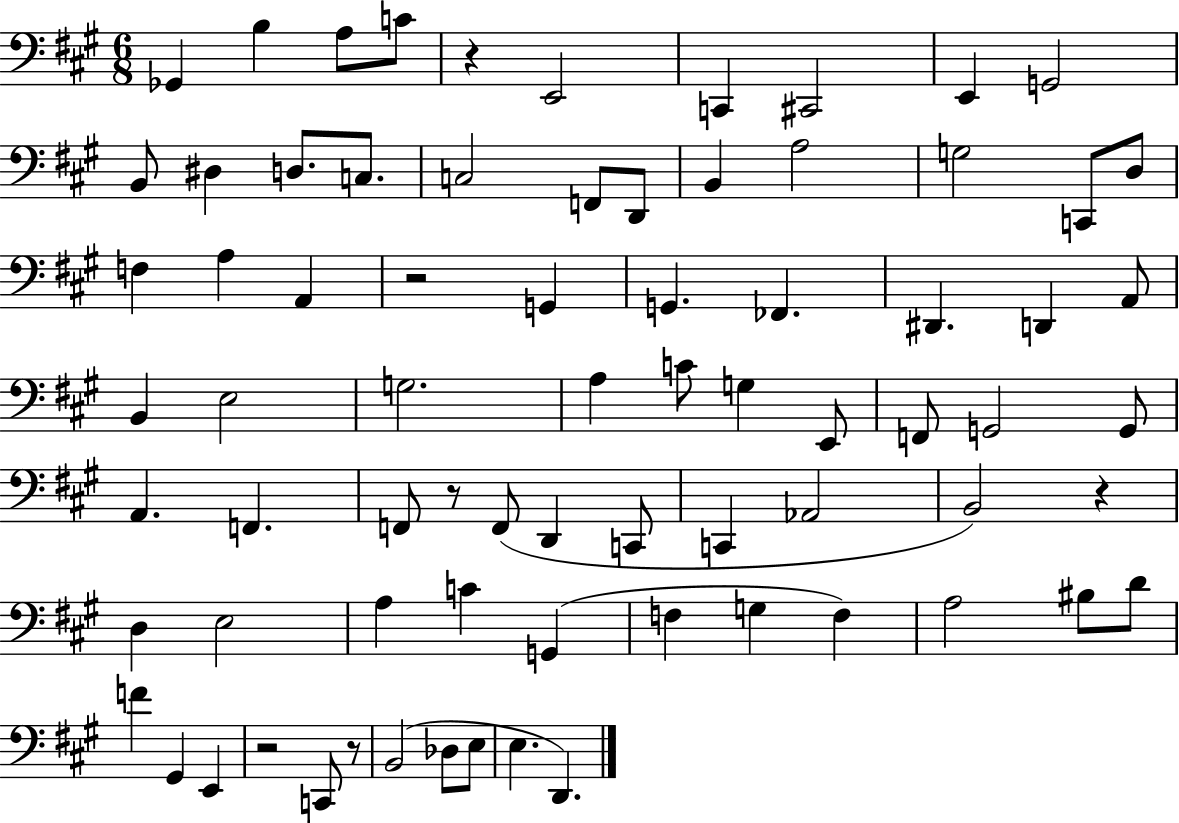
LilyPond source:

{
  \clef bass
  \numericTimeSignature
  \time 6/8
  \key a \major
  ges,4 b4 a8 c'8 | r4 e,2 | c,4 cis,2 | e,4 g,2 | \break b,8 dis4 d8. c8. | c2 f,8 d,8 | b,4 a2 | g2 c,8 d8 | \break f4 a4 a,4 | r2 g,4 | g,4. fes,4. | dis,4. d,4 a,8 | \break b,4 e2 | g2. | a4 c'8 g4 e,8 | f,8 g,2 g,8 | \break a,4. f,4. | f,8 r8 f,8( d,4 c,8 | c,4 aes,2 | b,2) r4 | \break d4 e2 | a4 c'4 g,4( | f4 g4 f4) | a2 bis8 d'8 | \break f'4 gis,4 e,4 | r2 c,8 r8 | b,2( des8 e8 | e4. d,4.) | \break \bar "|."
}